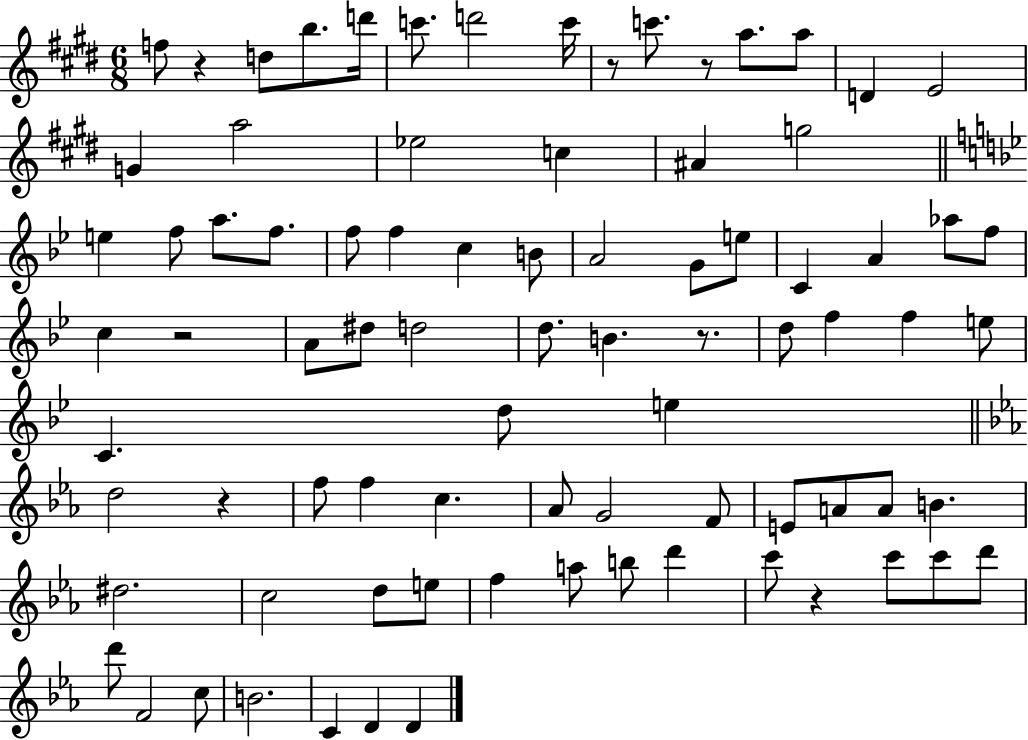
{
  \clef treble
  \numericTimeSignature
  \time 6/8
  \key e \major
  f''8 r4 d''8 b''8. d'''16 | c'''8. d'''2 c'''16 | r8 c'''8. r8 a''8. a''8 | d'4 e'2 | \break g'4 a''2 | ees''2 c''4 | ais'4 g''2 | \bar "||" \break \key bes \major e''4 f''8 a''8. f''8. | f''8 f''4 c''4 b'8 | a'2 g'8 e''8 | c'4 a'4 aes''8 f''8 | \break c''4 r2 | a'8 dis''8 d''2 | d''8. b'4. r8. | d''8 f''4 f''4 e''8 | \break c'4. d''8 e''4 | \bar "||" \break \key ees \major d''2 r4 | f''8 f''4 c''4. | aes'8 g'2 f'8 | e'8 a'8 a'8 b'4. | \break dis''2. | c''2 d''8 e''8 | f''4 a''8 b''8 d'''4 | c'''8 r4 c'''8 c'''8 d'''8 | \break d'''8 f'2 c''8 | b'2. | c'4 d'4 d'4 | \bar "|."
}